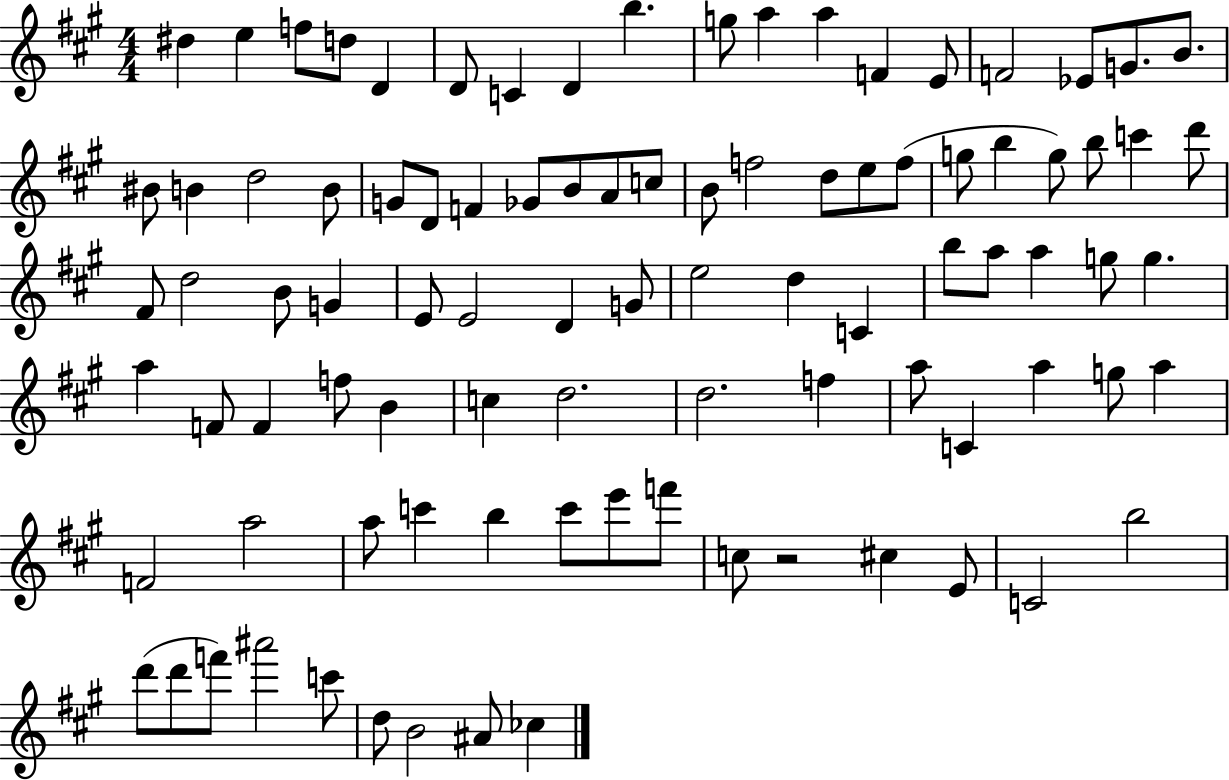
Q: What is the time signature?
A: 4/4